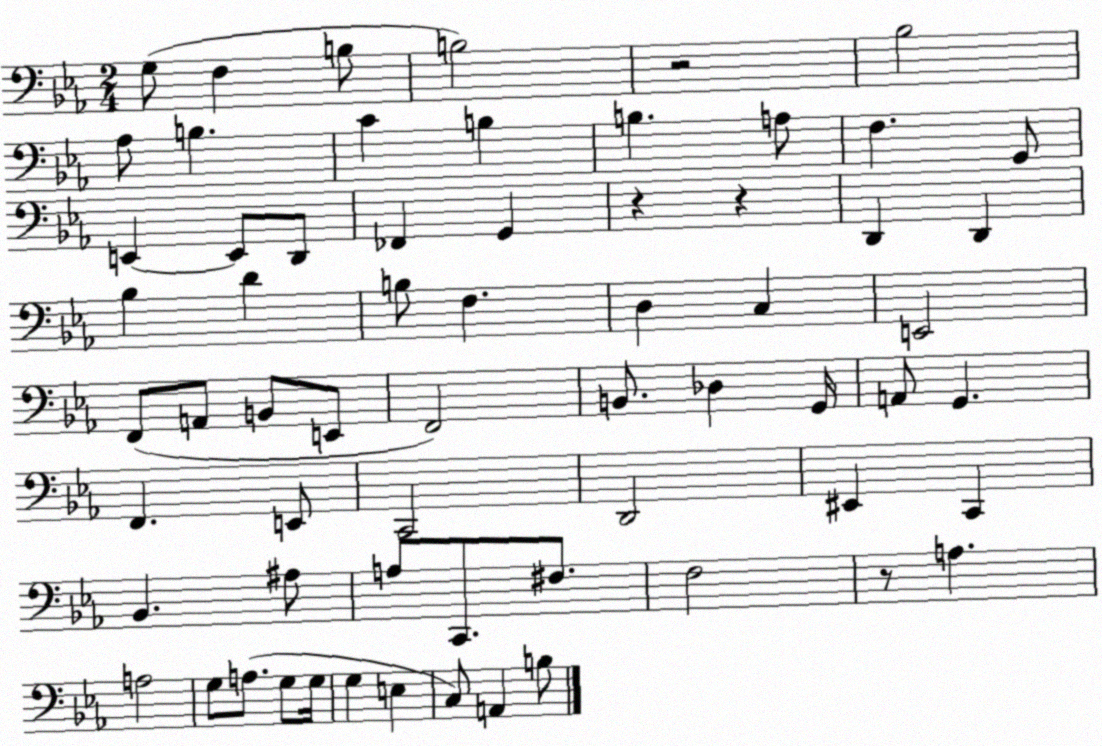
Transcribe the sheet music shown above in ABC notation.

X:1
T:
M:2/4
L:1/8
K:Eb clef=bass
(G, F,2 =B, | =B,4) | z4 | B,4 |
A, =B,3 | C2 =B,2 | =B,3 =A, | F,3 G,, |
=E,,2- =E,, D,, | _F,,2 G,,2 | z2 z2 | D,,2 D,,2 |
B,2 D2 | =B, F,3 | D,2 C,2 | =E,,4 |
(F,, =A,, =B,, =E,, | F,,4) | =B,,3/2 _D,2 G,,/2 | =A,, G,,3 |
F,,3 =E,, | C,,4 | D,,4 | ^E,,2 C,,2 |
B,,3 ^A, | =A, C,,3/2 ^F,3/2 | F,4 | z =A,3 |
=A,4 | G, (=A,3/2 G, G,/2 | G,2 =E,2 | C,) =A,,2 =B, |]